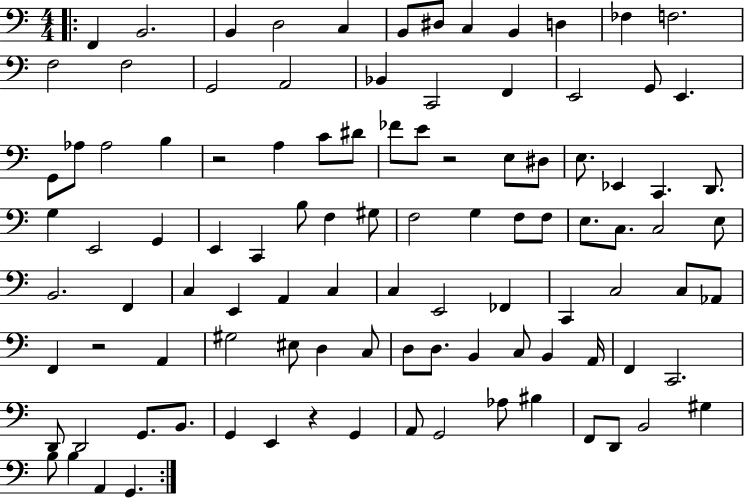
X:1
T:
M:4/4
L:1/8
K:C clef=bass
|: F,,2 B,,6 | B,,2 D,4 C,2 | B,, ^D, C,2 B,,2 =D,2 | _F,2 =F,6 |
F,4 F,4 | G,,4 A,,4 | _B,,2 C,,4 F,,2 | E,,4 G,, E,,3 |
G,, _A, _A,4 B,2 | z4 A,2 C ^D | _F E z4 E, ^D, | E,3/2 _E,,2 C,,3 D,,3/2 |
G,2 E,,4 G,,2 | E,,2 C,,2 B, F,2 ^G, | F,4 G,2 F, F, | E,3/2 C,3/2 C,4 E, |
B,,6 F,,2 | C,2 E,,2 A,,2 C,2 | C,2 E,,4 _F,,2 | C,,2 C,4 C, _A,, |
F,,2 z4 A,,2 | ^G,4 ^E, D,2 C, | D, D,3/2 B,,2 C, B,,2 A,,/2 | F,,2 C,,6 |
D,, D,,4 G,,3/2 B,,3/2 | G,,2 E,,2 z2 G,,2 | A,, G,,4 _A, ^B,2 | F,, D,, B,,4 ^G,2 |
B, B,2 A,,2 G,,3 :|